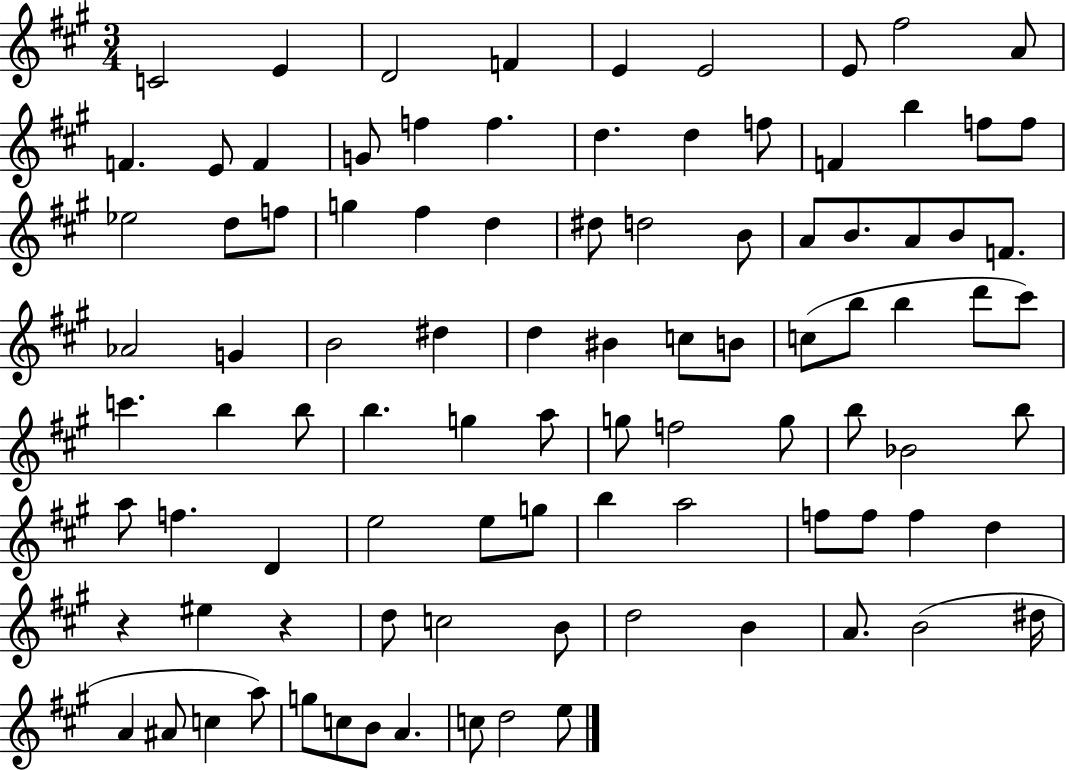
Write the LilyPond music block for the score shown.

{
  \clef treble
  \numericTimeSignature
  \time 3/4
  \key a \major
  c'2 e'4 | d'2 f'4 | e'4 e'2 | e'8 fis''2 a'8 | \break f'4. e'8 f'4 | g'8 f''4 f''4. | d''4. d''4 f''8 | f'4 b''4 f''8 f''8 | \break ees''2 d''8 f''8 | g''4 fis''4 d''4 | dis''8 d''2 b'8 | a'8 b'8. a'8 b'8 f'8. | \break aes'2 g'4 | b'2 dis''4 | d''4 bis'4 c''8 b'8 | c''8( b''8 b''4 d'''8 cis'''8) | \break c'''4. b''4 b''8 | b''4. g''4 a''8 | g''8 f''2 g''8 | b''8 bes'2 b''8 | \break a''8 f''4. d'4 | e''2 e''8 g''8 | b''4 a''2 | f''8 f''8 f''4 d''4 | \break r4 eis''4 r4 | d''8 c''2 b'8 | d''2 b'4 | a'8. b'2( dis''16 | \break a'4 ais'8 c''4 a''8) | g''8 c''8 b'8 a'4. | c''8 d''2 e''8 | \bar "|."
}